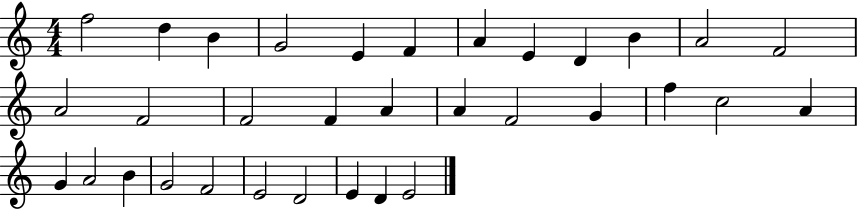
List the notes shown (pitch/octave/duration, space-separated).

F5/h D5/q B4/q G4/h E4/q F4/q A4/q E4/q D4/q B4/q A4/h F4/h A4/h F4/h F4/h F4/q A4/q A4/q F4/h G4/q F5/q C5/h A4/q G4/q A4/h B4/q G4/h F4/h E4/h D4/h E4/q D4/q E4/h